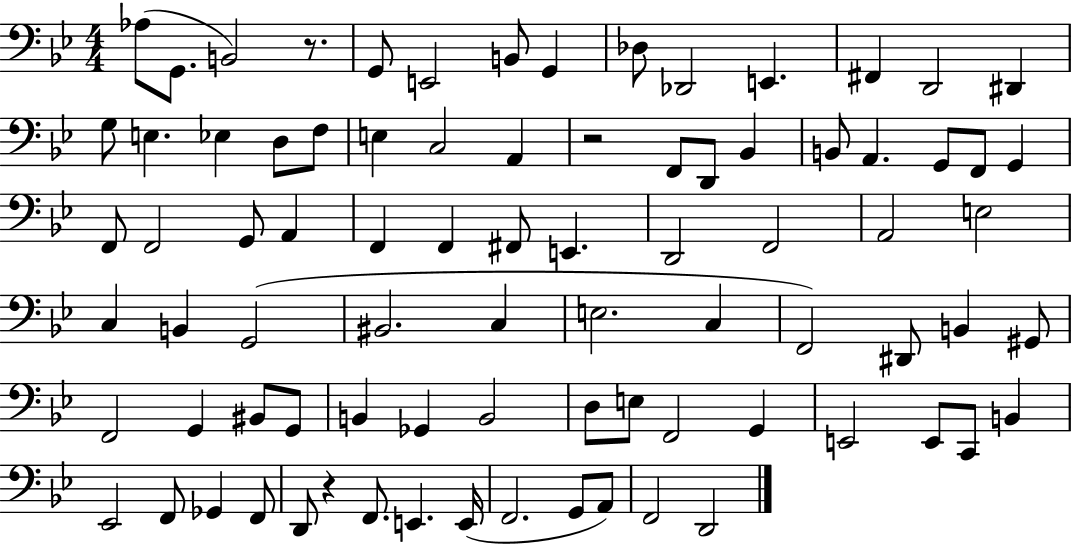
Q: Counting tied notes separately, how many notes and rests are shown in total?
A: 83